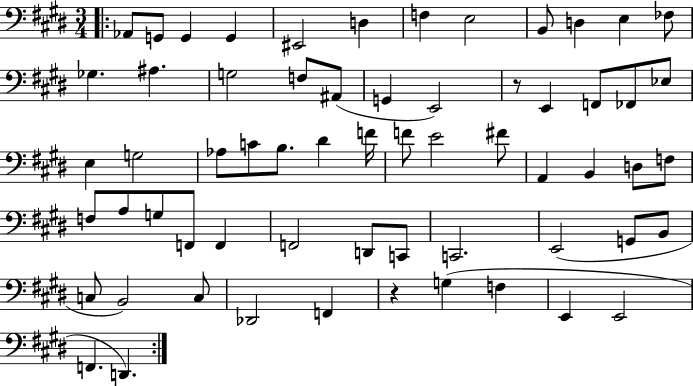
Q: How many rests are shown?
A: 2